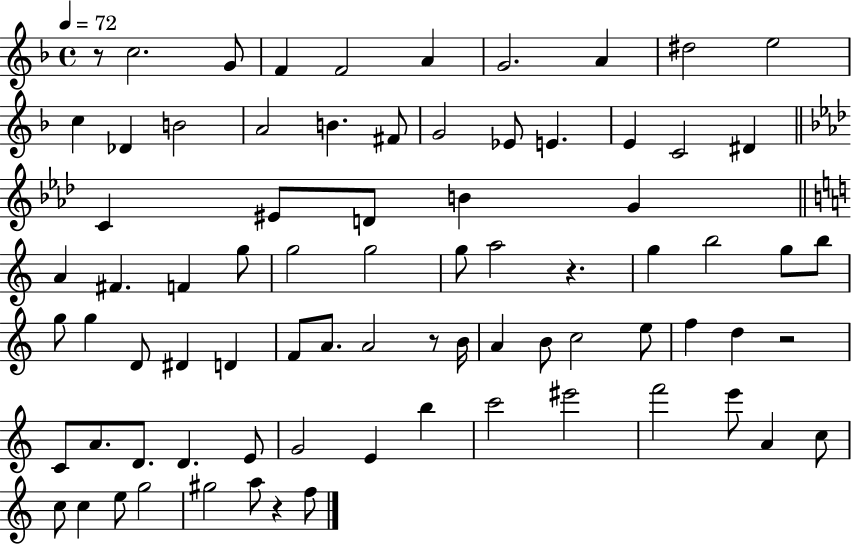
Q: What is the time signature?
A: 4/4